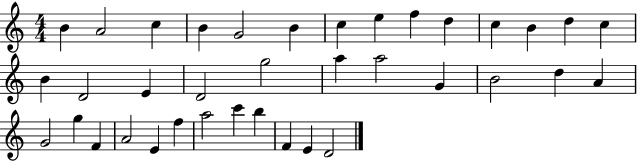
{
  \clef treble
  \numericTimeSignature
  \time 4/4
  \key c \major
  b'4 a'2 c''4 | b'4 g'2 b'4 | c''4 e''4 f''4 d''4 | c''4 b'4 d''4 c''4 | \break b'4 d'2 e'4 | d'2 g''2 | a''4 a''2 g'4 | b'2 d''4 a'4 | \break g'2 g''4 f'4 | a'2 e'4 f''4 | a''2 c'''4 b''4 | f'4 e'4 d'2 | \break \bar "|."
}